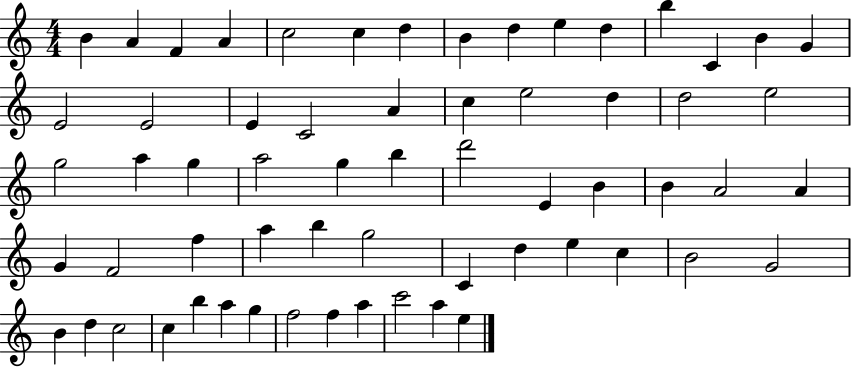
B4/q A4/q F4/q A4/q C5/h C5/q D5/q B4/q D5/q E5/q D5/q B5/q C4/q B4/q G4/q E4/h E4/h E4/q C4/h A4/q C5/q E5/h D5/q D5/h E5/h G5/h A5/q G5/q A5/h G5/q B5/q D6/h E4/q B4/q B4/q A4/h A4/q G4/q F4/h F5/q A5/q B5/q G5/h C4/q D5/q E5/q C5/q B4/h G4/h B4/q D5/q C5/h C5/q B5/q A5/q G5/q F5/h F5/q A5/q C6/h A5/q E5/q